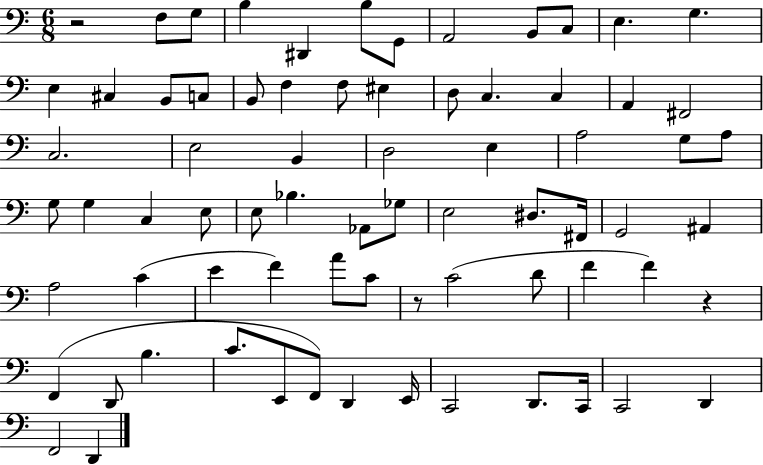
{
  \clef bass
  \numericTimeSignature
  \time 6/8
  \key c \major
  r2 f8 g8 | b4 dis,4 b8 g,8 | a,2 b,8 c8 | e4. g4. | \break e4 cis4 b,8 c8 | b,8 f4 f8 eis4 | d8 c4. c4 | a,4 fis,2 | \break c2. | e2 b,4 | d2 e4 | a2 g8 a8 | \break g8 g4 c4 e8 | e8 bes4. aes,8 ges8 | e2 dis8. fis,16 | g,2 ais,4 | \break a2 c'4( | e'4 f'4) a'8 c'8 | r8 c'2( d'8 | f'4 f'4) r4 | \break f,4( d,8 b4. | c'8. e,8 f,8) d,4 e,16 | c,2 d,8. c,16 | c,2 d,4 | \break f,2 d,4 | \bar "|."
}